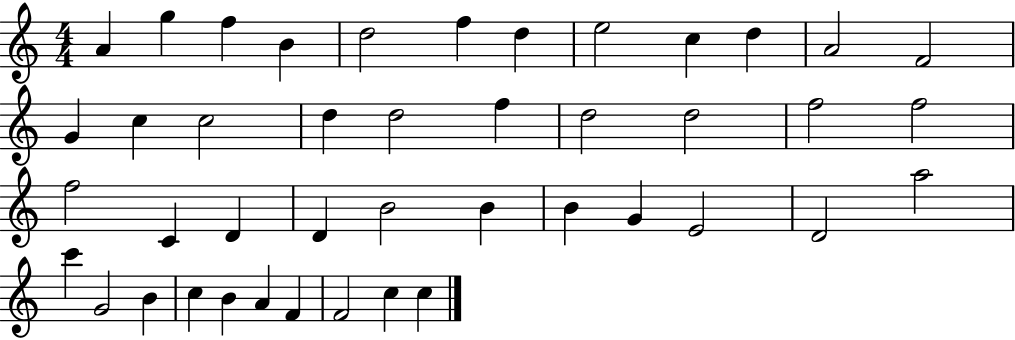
{
  \clef treble
  \numericTimeSignature
  \time 4/4
  \key c \major
  a'4 g''4 f''4 b'4 | d''2 f''4 d''4 | e''2 c''4 d''4 | a'2 f'2 | \break g'4 c''4 c''2 | d''4 d''2 f''4 | d''2 d''2 | f''2 f''2 | \break f''2 c'4 d'4 | d'4 b'2 b'4 | b'4 g'4 e'2 | d'2 a''2 | \break c'''4 g'2 b'4 | c''4 b'4 a'4 f'4 | f'2 c''4 c''4 | \bar "|."
}